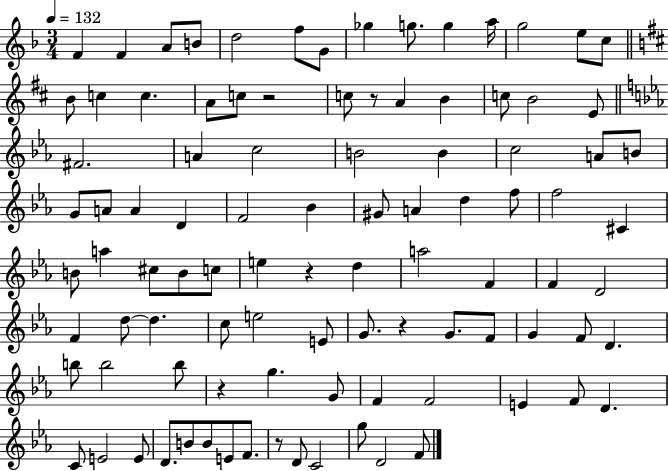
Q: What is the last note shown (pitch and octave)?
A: F4